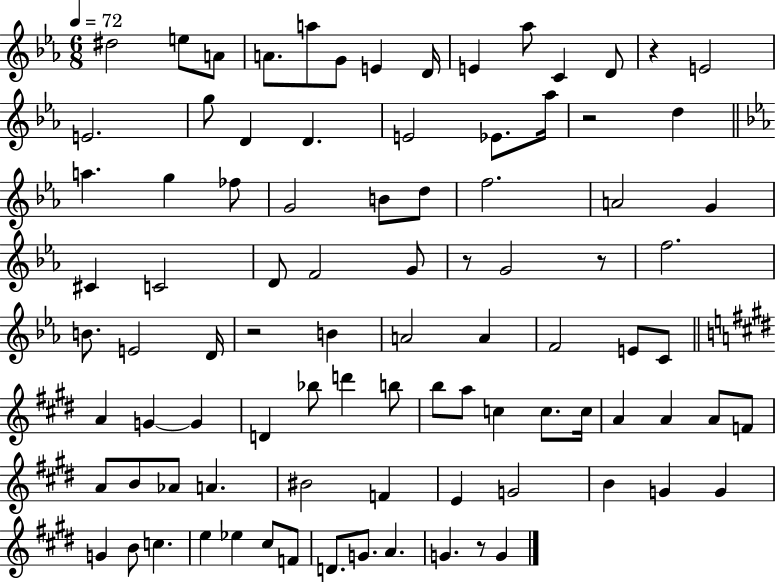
D#5/h E5/e A4/e A4/e. A5/e G4/e E4/q D4/s E4/q Ab5/e C4/q D4/e R/q E4/h E4/h. G5/e D4/q D4/q. E4/h Eb4/e. Ab5/s R/h D5/q A5/q. G5/q Fb5/e G4/h B4/e D5/e F5/h. A4/h G4/q C#4/q C4/h D4/e F4/h G4/e R/e G4/h R/e F5/h. B4/e. E4/h D4/s R/h B4/q A4/h A4/q F4/h E4/e C4/e A4/q G4/q G4/q D4/q Bb5/e D6/q B5/e B5/e A5/e C5/q C5/e. C5/s A4/q A4/q A4/e F4/e A4/e B4/e Ab4/e A4/q. B#4/h F4/q E4/q G4/h B4/q G4/q G4/q G4/q B4/e C5/q. E5/q Eb5/q C#5/e F4/e D4/e. G4/e. A4/q. G4/q. R/e G4/q